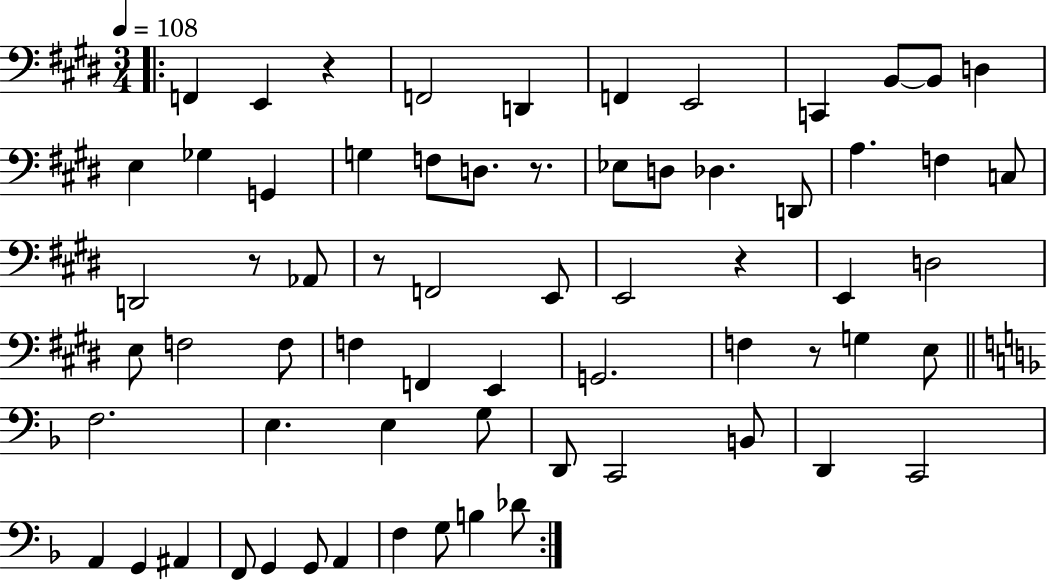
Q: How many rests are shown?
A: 6